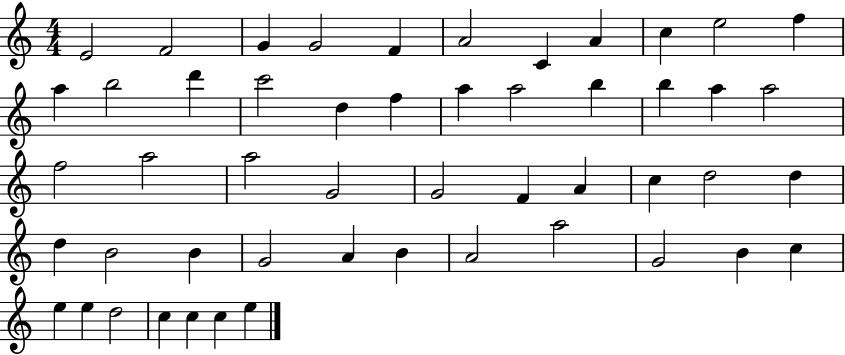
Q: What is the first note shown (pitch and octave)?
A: E4